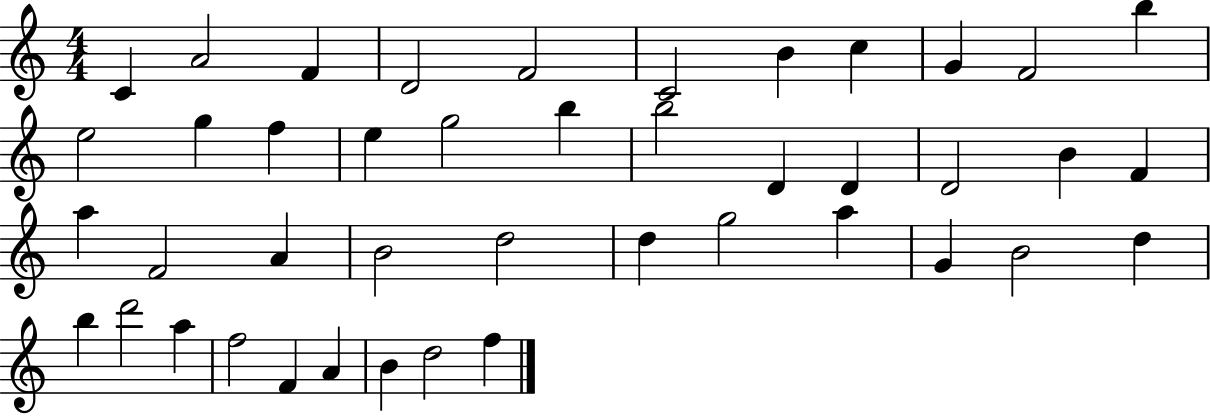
X:1
T:
M:4/4
L:1/8
K:C
C2 A4 F2 | D4 F4 | C4 B2 c2 | G2 F4 b2 |
e4 g2 f2 | e2 g4 b2 | b4 D2 D2 | D4 B2 F2 |
a2 F4 A2 | B4 d4 | d2 g4 a2 | G2 B4 d2 |
b2 d'4 a2 | f4 F2 A2 | B2 d4 f2 |]